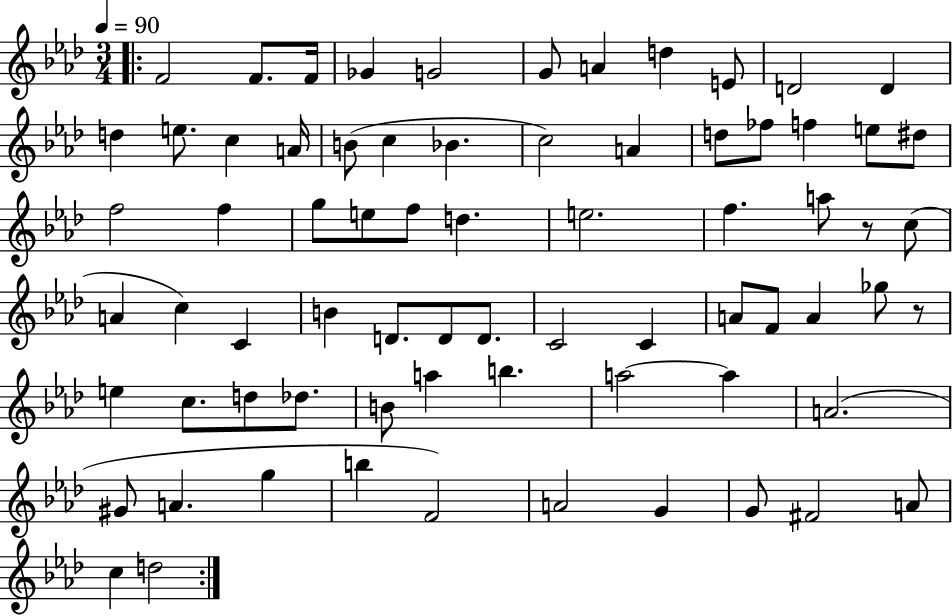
F4/h F4/e. F4/s Gb4/q G4/h G4/e A4/q D5/q E4/e D4/h D4/q D5/q E5/e. C5/q A4/s B4/e C5/q Bb4/q. C5/h A4/q D5/e Fb5/e F5/q E5/e D#5/e F5/h F5/q G5/e E5/e F5/e D5/q. E5/h. F5/q. A5/e R/e C5/e A4/q C5/q C4/q B4/q D4/e. D4/e D4/e. C4/h C4/q A4/e F4/e A4/q Gb5/e R/e E5/q C5/e. D5/e Db5/e. B4/e A5/q B5/q. A5/h A5/q A4/h. G#4/e A4/q. G5/q B5/q F4/h A4/h G4/q G4/e F#4/h A4/e C5/q D5/h